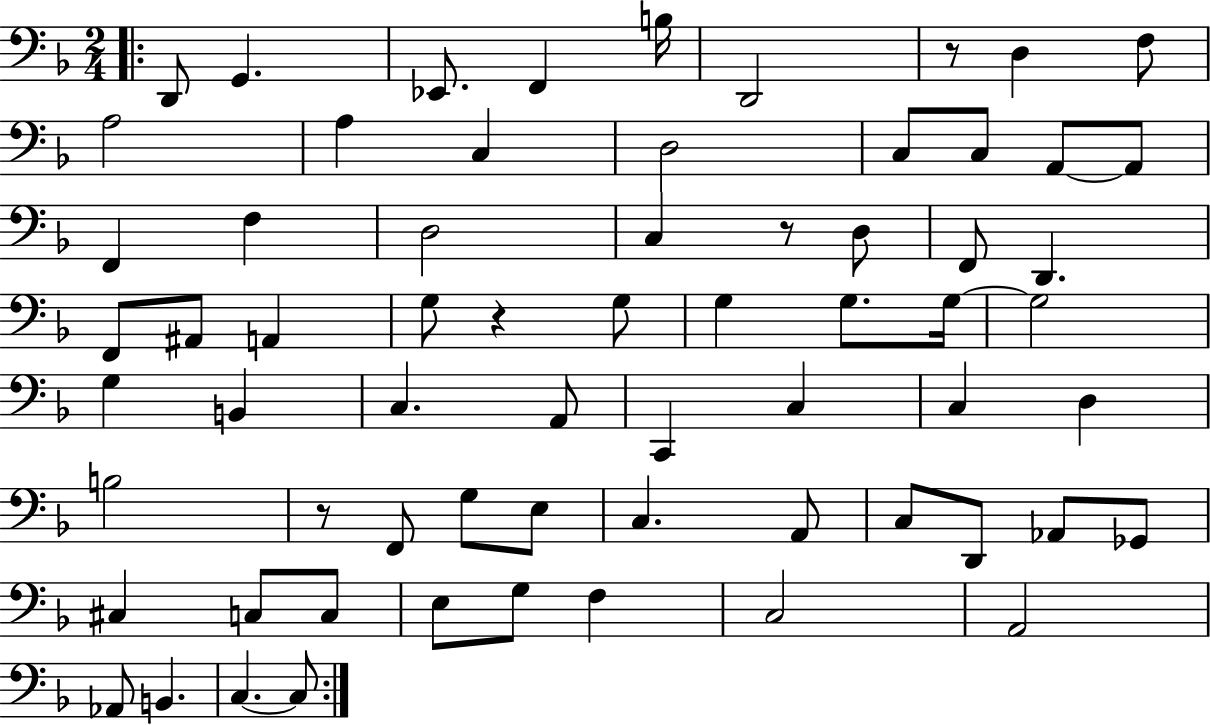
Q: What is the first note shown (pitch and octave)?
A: D2